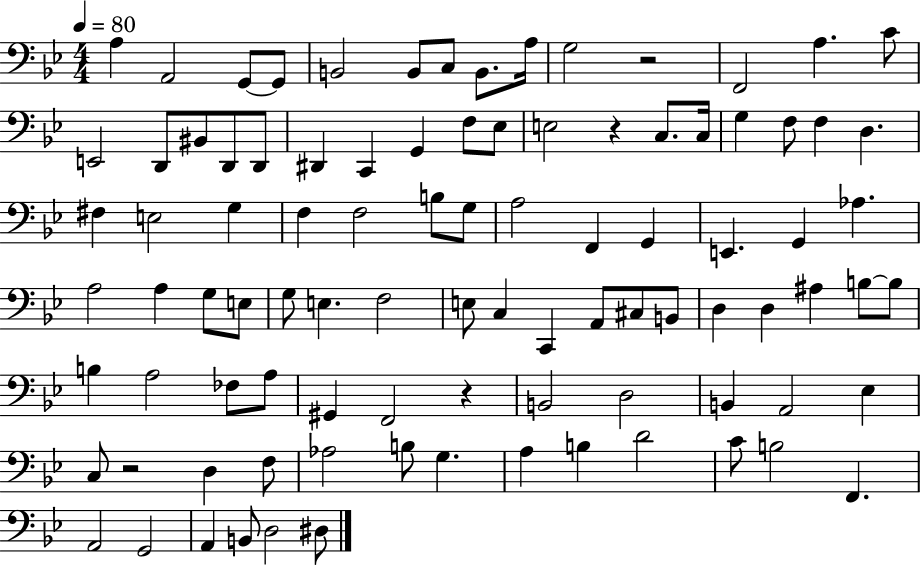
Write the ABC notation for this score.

X:1
T:
M:4/4
L:1/8
Q:1/4=80
K:Bb clef=bass
A,2 A,,4 G,,- G,, | =B,,4 =B,, C, =B,,3/2 A,/2 | G,4 z4 | F,,4 A,3 C |
=E,,4 D,, ^B,, D,, D,, | ^D,,2 C,,2 G,,2 F, E, | =E,4 z2 C,3/2 C,/2 | G,2 F, F,2 D,3 |
^F,2 =E,4 G,2 | F,2 F,4 =B, G, | A,4 F,,2 G,,2 | =E,,3 G,,2 _A,3 |
A,4 A,2 G, =E, | G, =E,3 F,4 | =E, C,2 C,,2 A,, ^C, =B,, | D,2 D,2 ^A,2 =B,- =B, |
=B,2 A,4 _F, A, | ^G,,2 F,,4 z2 | =B,,4 D,4 | =B,,2 A,,4 E,2 |
C, z4 D,2 F, | _A,4 =B, G,3 | A,2 =B,2 D4 | C =B,4 F,,3 |
A,,4 G,,4 | A,,2 =B,, D,4 ^D, |]